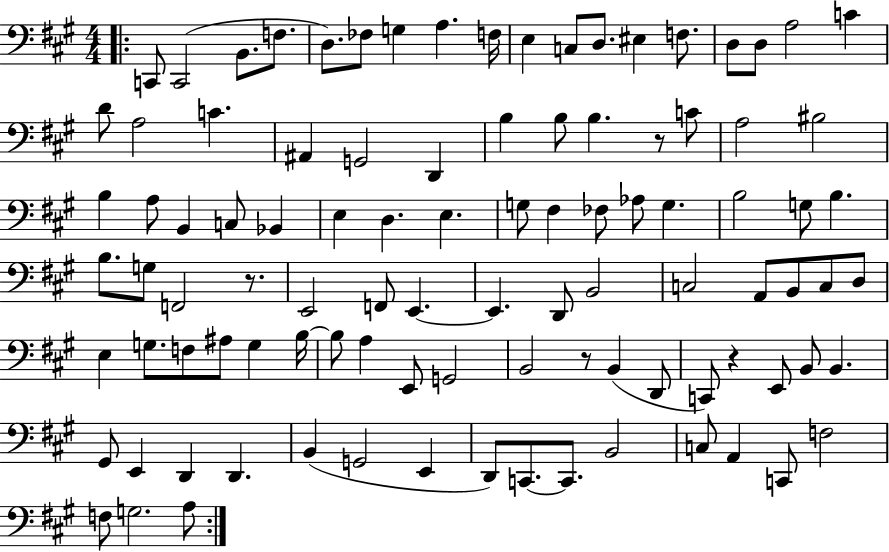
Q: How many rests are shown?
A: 4